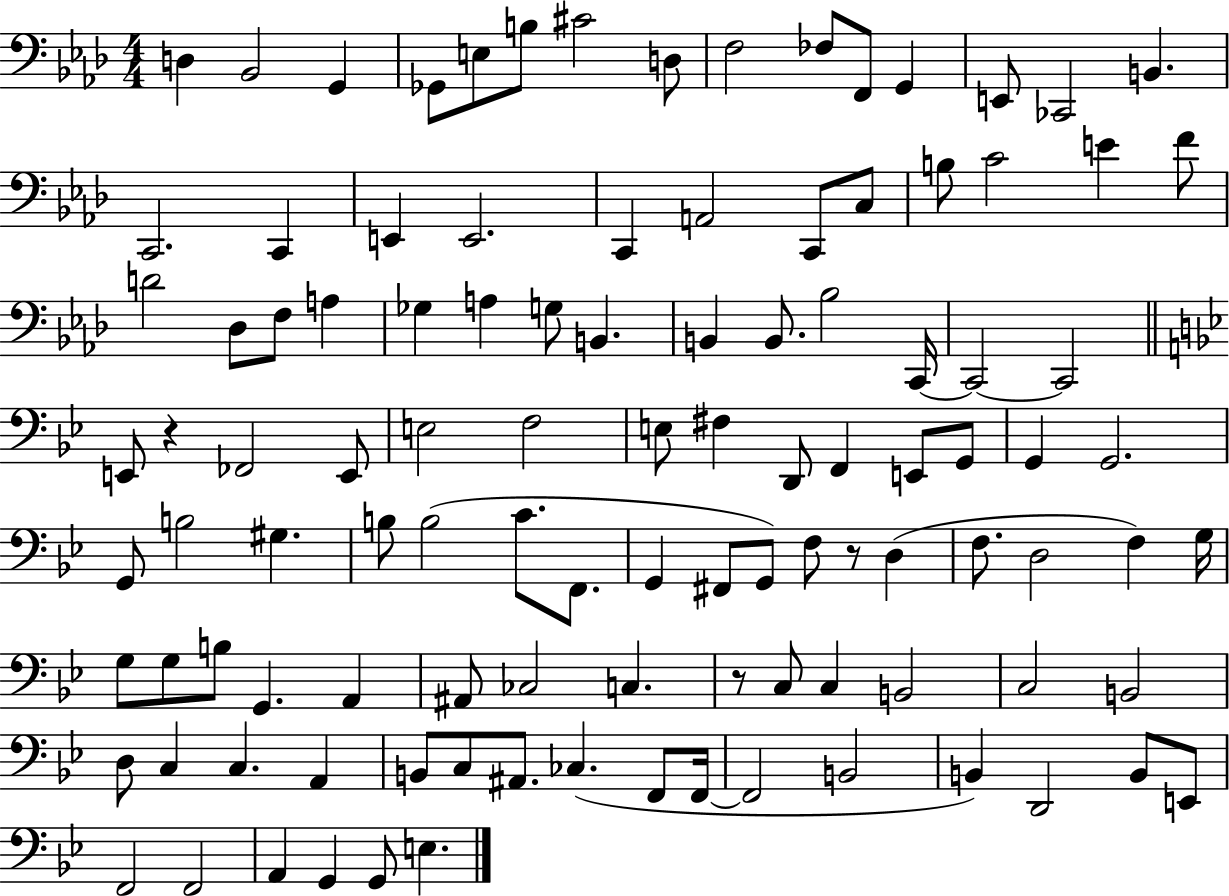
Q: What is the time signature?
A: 4/4